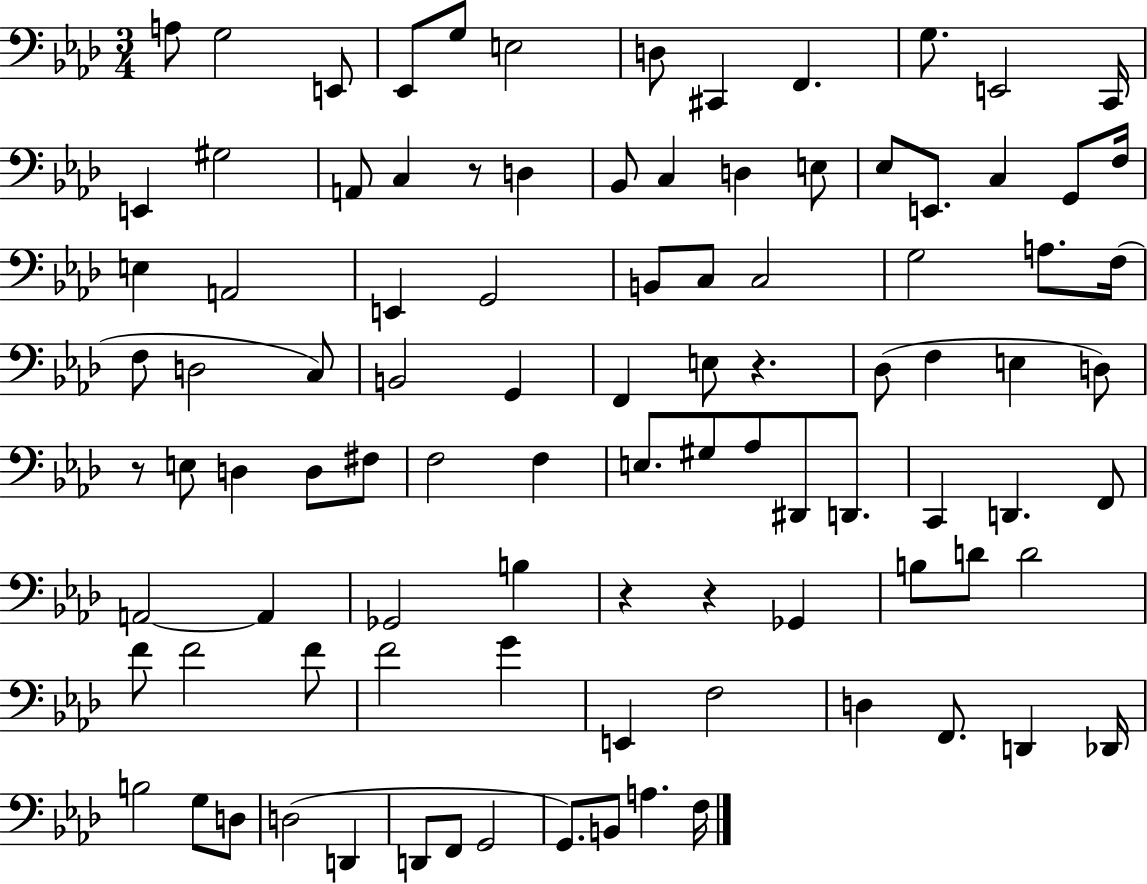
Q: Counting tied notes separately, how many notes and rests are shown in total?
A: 97